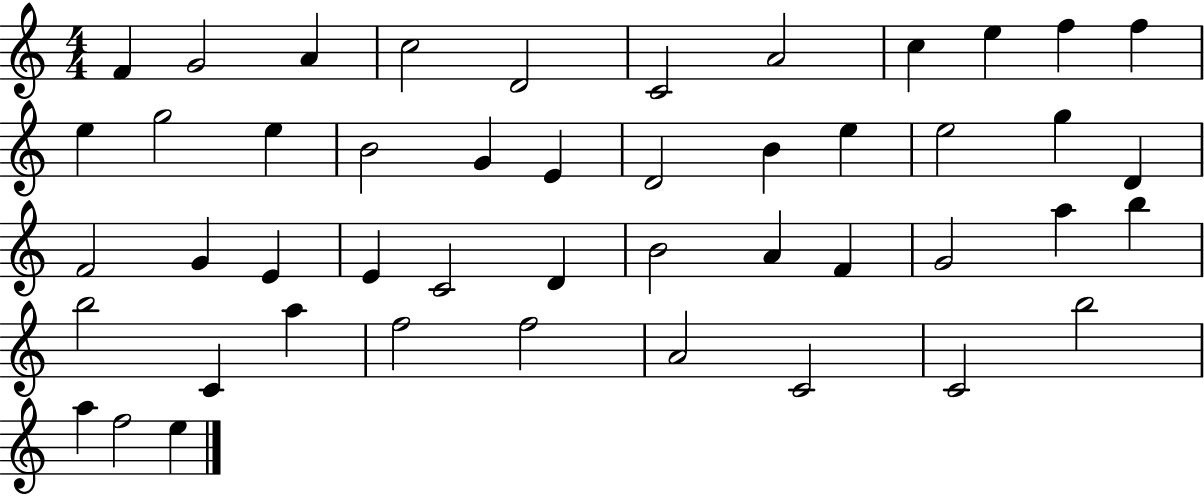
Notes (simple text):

F4/q G4/h A4/q C5/h D4/h C4/h A4/h C5/q E5/q F5/q F5/q E5/q G5/h E5/q B4/h G4/q E4/q D4/h B4/q E5/q E5/h G5/q D4/q F4/h G4/q E4/q E4/q C4/h D4/q B4/h A4/q F4/q G4/h A5/q B5/q B5/h C4/q A5/q F5/h F5/h A4/h C4/h C4/h B5/h A5/q F5/h E5/q